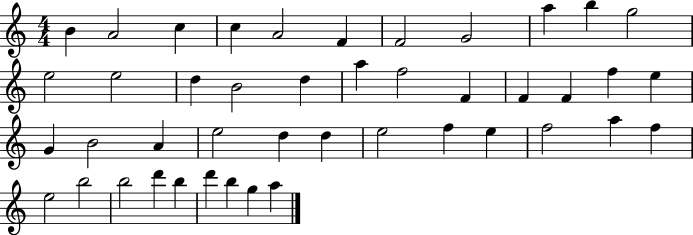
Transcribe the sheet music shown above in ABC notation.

X:1
T:
M:4/4
L:1/8
K:C
B2 A4 c2 | c2 A4 F2 | F4 G4 | a2 b2 g4 |
e4 e4 | d2 B4 d2 | a2 f4 F2 | F2 F2 f2 e2 |
G2 B4 A2 | e4 d2 d2 | e4 f2 e2 | f4 a2 f2 |
e4 b4 | b4 d'2 b2 | d'2 b2 g2 a2 |]